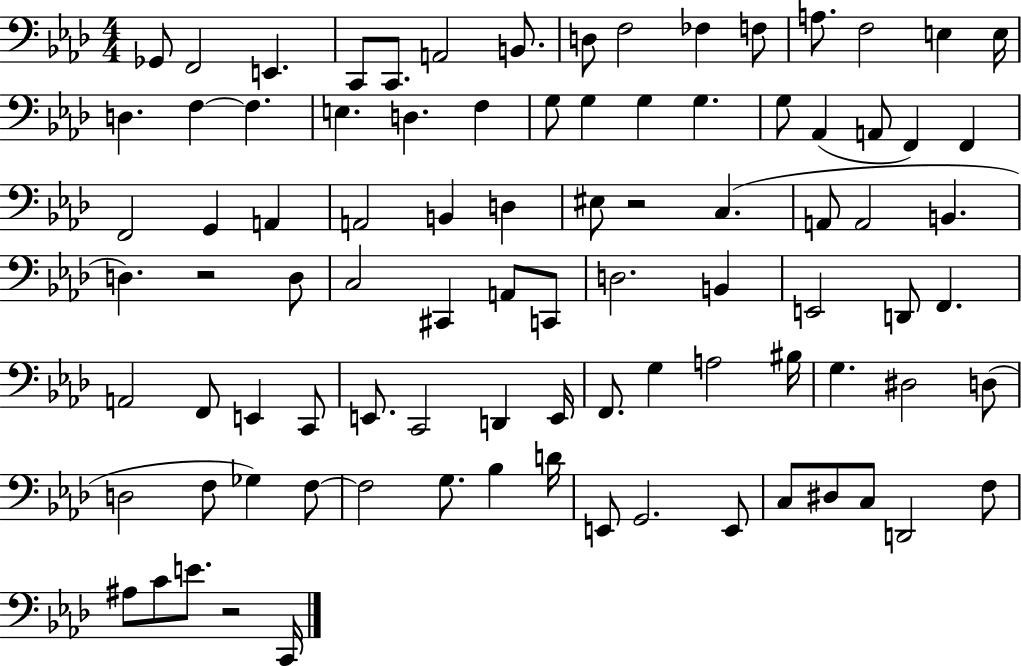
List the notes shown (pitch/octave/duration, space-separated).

Gb2/e F2/h E2/q. C2/e C2/e. A2/h B2/e. D3/e F3/h Fb3/q F3/e A3/e. F3/h E3/q E3/s D3/q. F3/q F3/q. E3/q. D3/q. F3/q G3/e G3/q G3/q G3/q. G3/e Ab2/q A2/e F2/q F2/q F2/h G2/q A2/q A2/h B2/q D3/q E#3/e R/h C3/q. A2/e A2/h B2/q. D3/q. R/h D3/e C3/h C#2/q A2/e C2/e D3/h. B2/q E2/h D2/e F2/q. A2/h F2/e E2/q C2/e E2/e. C2/h D2/q E2/s F2/e. G3/q A3/h B#3/s G3/q. D#3/h D3/e D3/h F3/e Gb3/q F3/e F3/h G3/e. Bb3/q D4/s E2/e G2/h. E2/e C3/e D#3/e C3/e D2/h F3/e A#3/e C4/e E4/e. R/h C2/s